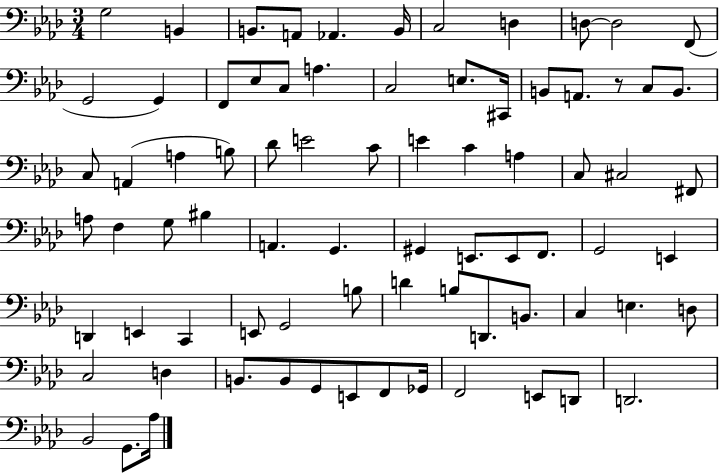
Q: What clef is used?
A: bass